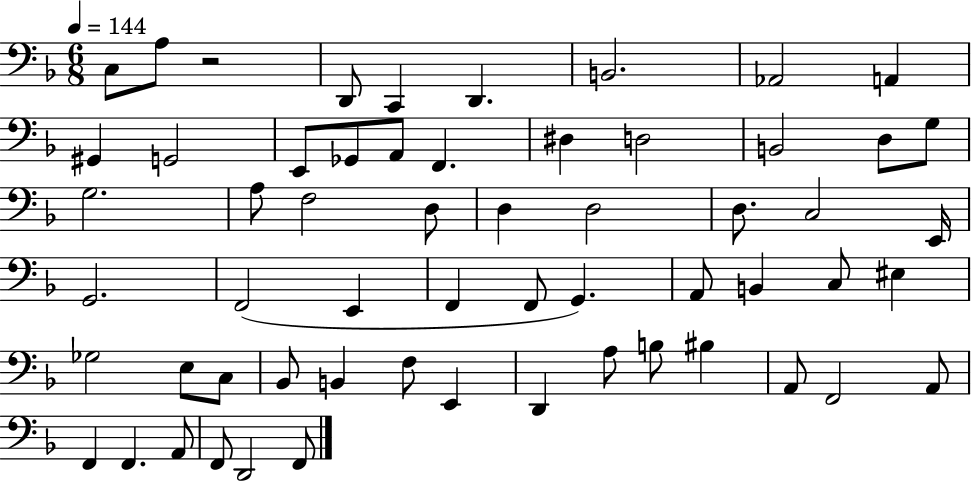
X:1
T:
M:6/8
L:1/8
Q:1/4=144
K:F clef=bass
C, A, z4 | D,, C,,2 D,,3 | =B,,6 | _A,,4 =A,,2 |
^G,,2 =G,,4 | E,, _G,, A,, F,,3 | ^D,2 =D,4 | =B,,4 D, G, |
G,6 | A, F,4 D, | D,2 D,4 | D,3/2 C,4 E,,/2 |
G,,6 | (F,,4 E,,2 | F,,2 F,, G,,3) | A,, =B,,2 C, ^E,2 |
_G,4 E, C, | B,, =B,,2 F, E,,2 | D,,2 A, =B, ^B,2 | A,, F,,4 A,, |
F,,2 F,,3 A,, | F,, D,,4 F,, |]